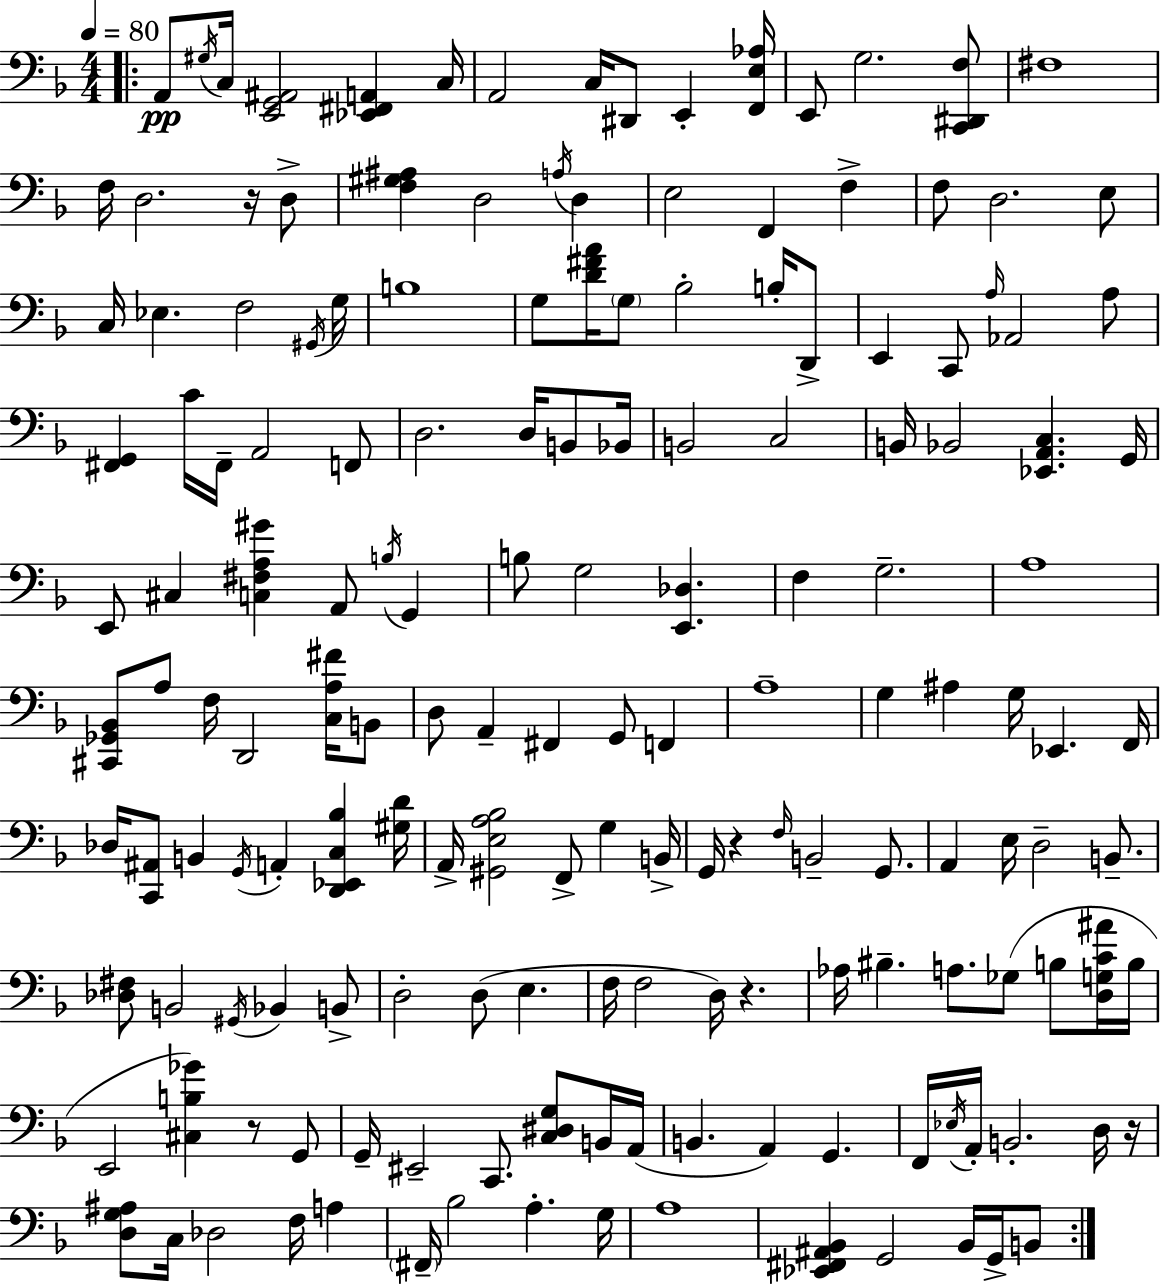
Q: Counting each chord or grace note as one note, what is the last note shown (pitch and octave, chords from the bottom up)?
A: B2